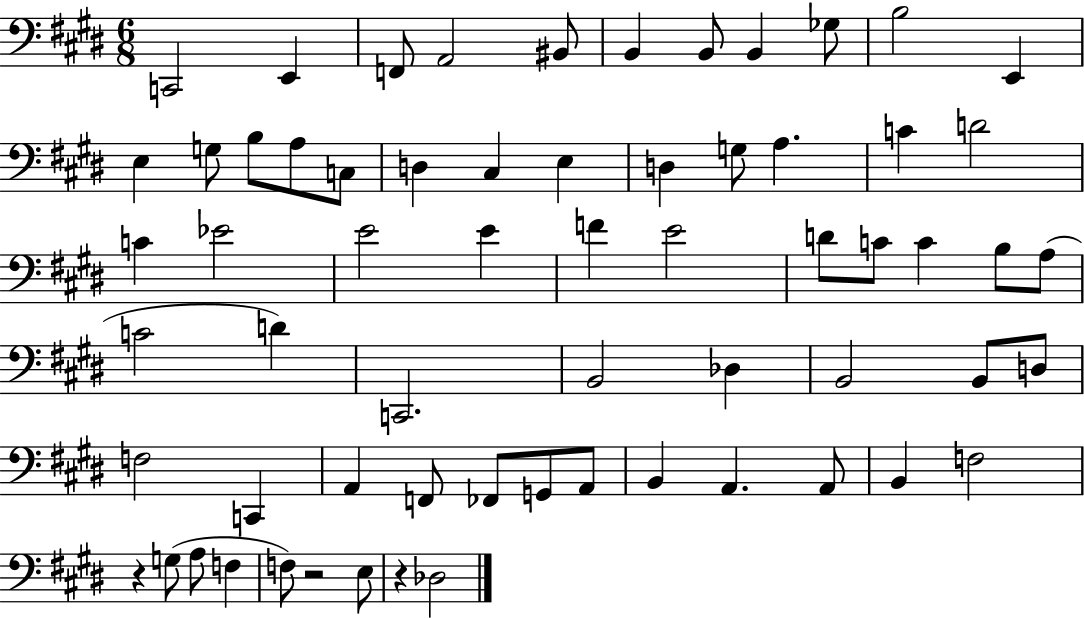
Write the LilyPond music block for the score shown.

{
  \clef bass
  \numericTimeSignature
  \time 6/8
  \key e \major
  c,2 e,4 | f,8 a,2 bis,8 | b,4 b,8 b,4 ges8 | b2 e,4 | \break e4 g8 b8 a8 c8 | d4 cis4 e4 | d4 g8 a4. | c'4 d'2 | \break c'4 ees'2 | e'2 e'4 | f'4 e'2 | d'8 c'8 c'4 b8 a8( | \break c'2 d'4) | c,2. | b,2 des4 | b,2 b,8 d8 | \break f2 c,4 | a,4 f,8 fes,8 g,8 a,8 | b,4 a,4. a,8 | b,4 f2 | \break r4 g8( a8 f4 | f8) r2 e8 | r4 des2 | \bar "|."
}